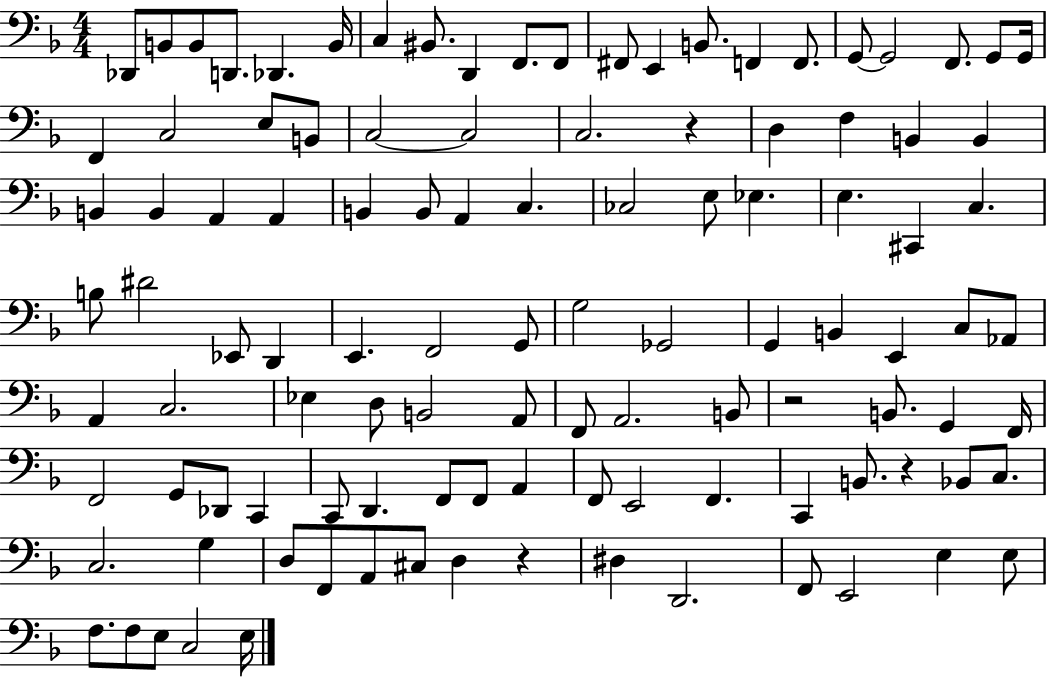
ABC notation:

X:1
T:
M:4/4
L:1/8
K:F clef=bass
_D,, =B,, =B,, =D,,3/2 _D,,3 =B,,/2 | C,2 ^B,,3/2 D,,2 F,,3/2 F,, | ^F,, E,,2 =B,,3/2 =F,,2 =F,,3/2 | G,,- G,,4 F,,3/2 G,, G,,/2 |
F,,2 C,4 E, =B,, | C,4- C,4 | C,6 z2 | D,2 F,2 =B,,2 =B,,2 |
=B,,2 =B,,2 A,,2 A,,2 | =B,,2 =B,, A,,2 C,3 | _C,4 E, _E,3 | E,3 ^C,,2 =C,3 |
=B, ^D4 _E,, =D,,2 | E,,3 F,,4 G,, | G,4 _G,,4 | G,,2 =B,,2 E,,2 C, _A,, |
A,,2 C,6 | _E,2 D, =B,,4 A,, | F,, A,,6 =B,, | z4 =B,,3/2 G,,2 F,,/2 |
F,,4 G,, _D,, C,,2 | C,, D,,3 F,, F,, A,,2 | F,, E,,4 F,,3 | C,,2 =B,,3/2 z2 _B,, C,3/2 |
C,6 G,2 | D, F,, A,, ^C, D,2 z2 | ^D,2 =D,,6 | F,, E,,4 E,2 E, |
F,3/2 F, E, C,4 E,/2 |]